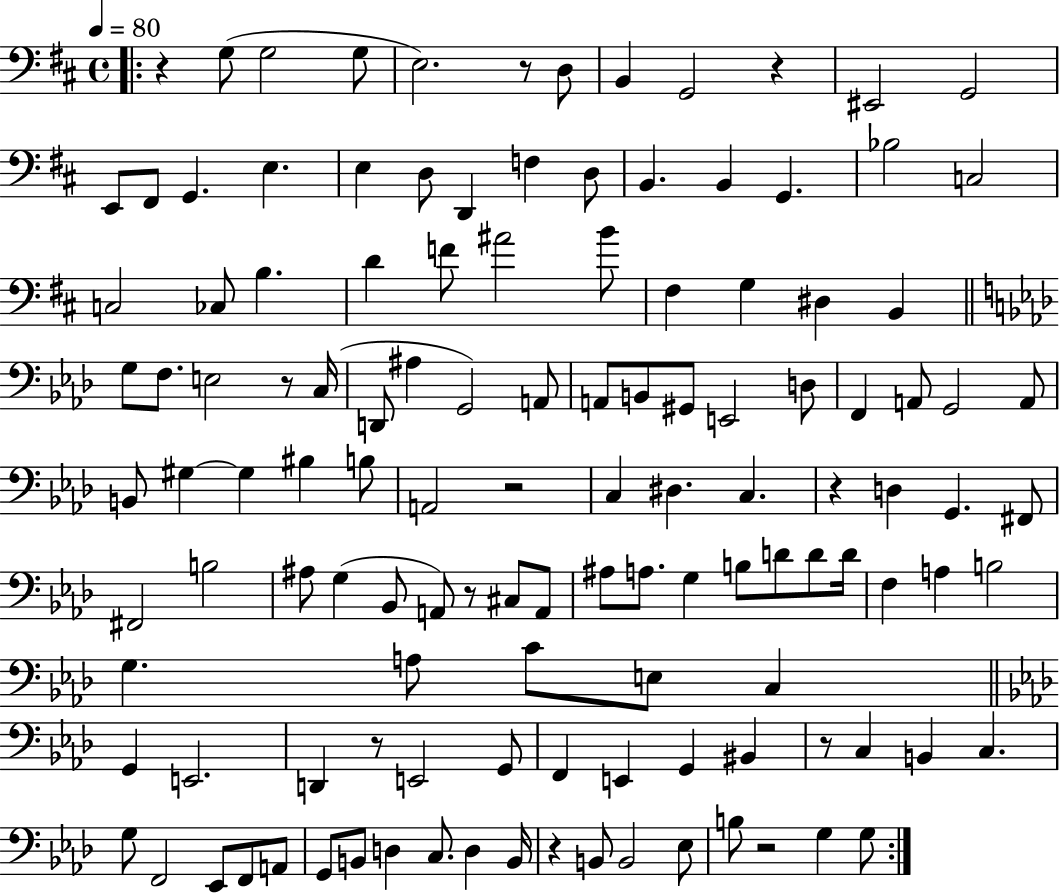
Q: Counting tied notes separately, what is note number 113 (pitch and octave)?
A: B3